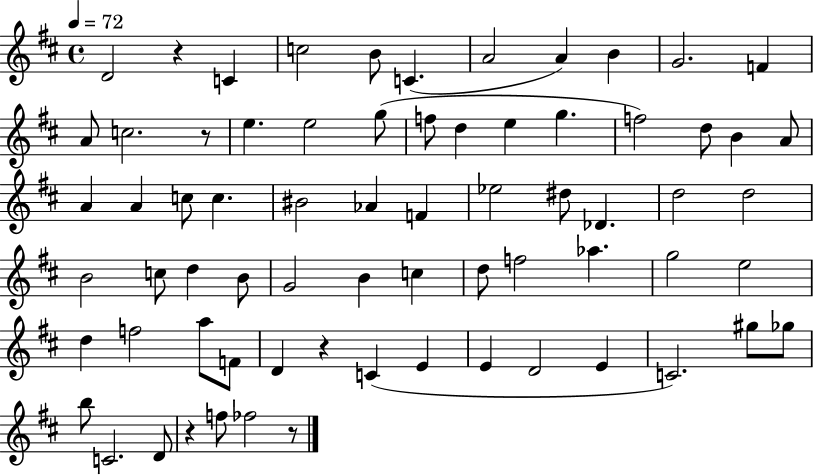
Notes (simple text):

D4/h R/q C4/q C5/h B4/e C4/q. A4/h A4/q B4/q G4/h. F4/q A4/e C5/h. R/e E5/q. E5/h G5/e F5/e D5/q E5/q G5/q. F5/h D5/e B4/q A4/e A4/q A4/q C5/e C5/q. B#4/h Ab4/q F4/q Eb5/h D#5/e Db4/q. D5/h D5/h B4/h C5/e D5/q B4/e G4/h B4/q C5/q D5/e F5/h Ab5/q. G5/h E5/h D5/q F5/h A5/e F4/e D4/q R/q C4/q E4/q E4/q D4/h E4/q C4/h. G#5/e Gb5/e B5/e C4/h. D4/e R/q F5/e Fb5/h R/e